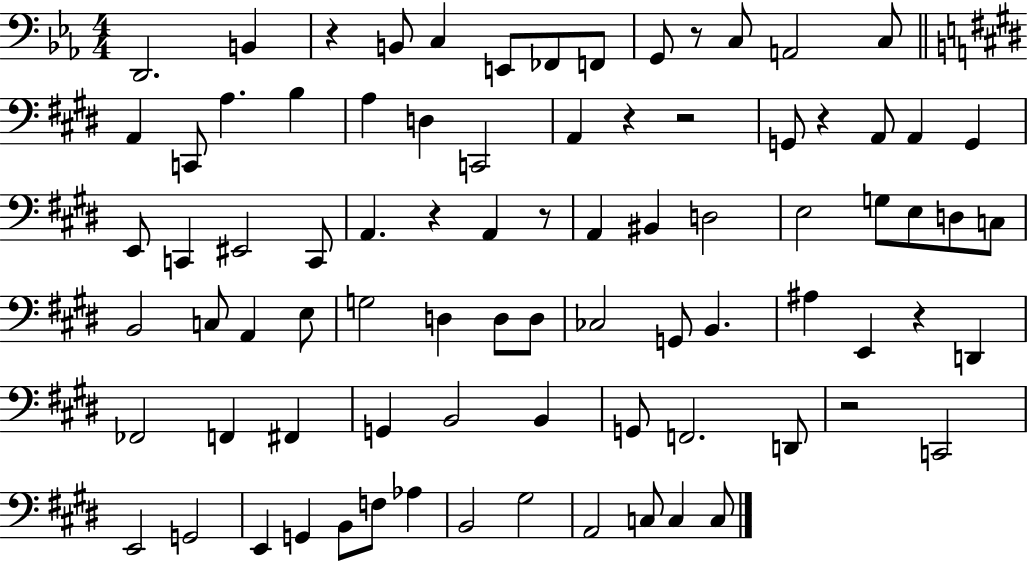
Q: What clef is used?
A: bass